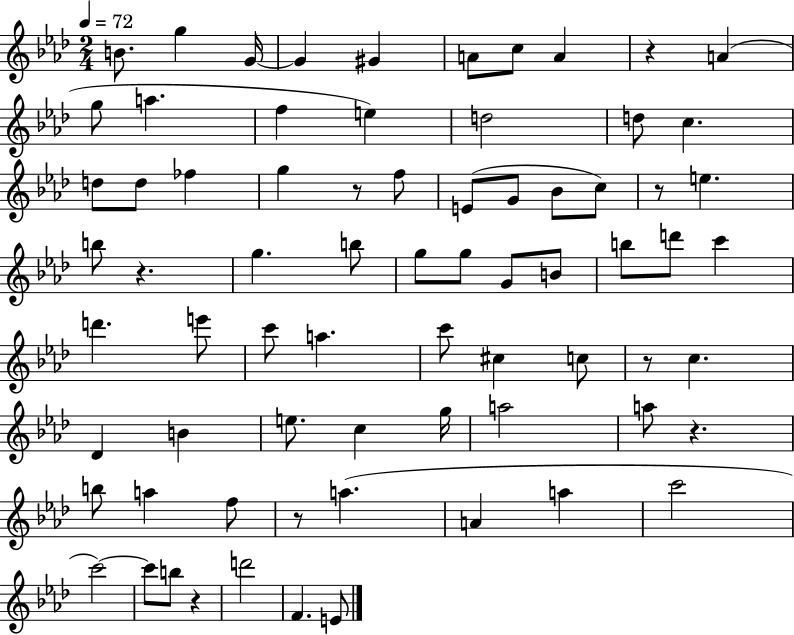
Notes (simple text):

B4/e. G5/q G4/s G4/q G#4/q A4/e C5/e A4/q R/q A4/q G5/e A5/q. F5/q E5/q D5/h D5/e C5/q. D5/e D5/e Fb5/q G5/q R/e F5/e E4/e G4/e Bb4/e C5/e R/e E5/q. B5/e R/q. G5/q. B5/e G5/e G5/e G4/e B4/e B5/e D6/e C6/q D6/q. E6/e C6/e A5/q. C6/e C#5/q C5/e R/e C5/q. Db4/q B4/q E5/e. C5/q G5/s A5/h A5/e R/q. B5/e A5/q F5/e R/e A5/q. A4/q A5/q C6/h C6/h C6/e B5/e R/q D6/h F4/q. E4/e